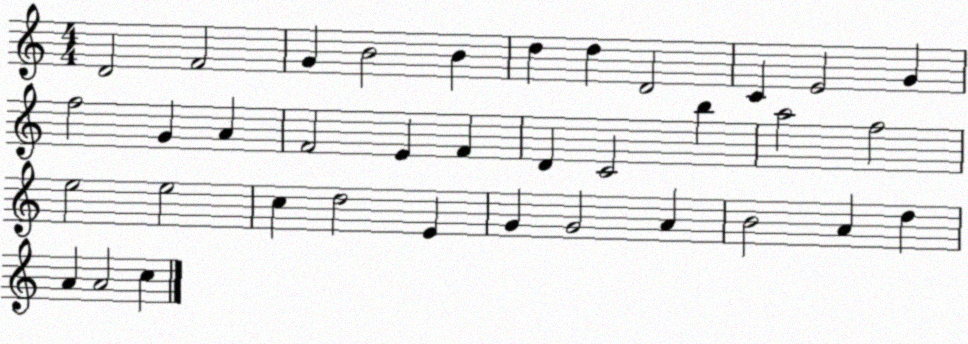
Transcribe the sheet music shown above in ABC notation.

X:1
T:
M:4/4
L:1/8
K:C
D4 F4 | G2 B4 B2 | d2 d2 D4 | C2 E4 G2 |
f4 G2 A2 | F4 E2 F2 | D2 C4 b2 | a4 f4 |
e4 e4 | c2 d4 E2 | G2 G4 A2 | B4 A2 d2 |
A2 A4 c2 |]